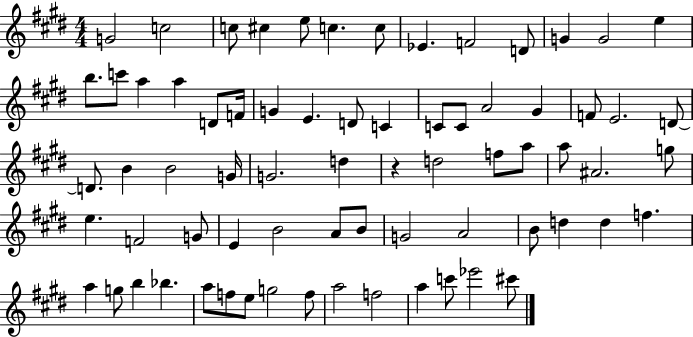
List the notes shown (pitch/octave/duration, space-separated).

G4/h C5/h C5/e C#5/q E5/e C5/q. C5/e Eb4/q. F4/h D4/e G4/q G4/h E5/q B5/e. C6/e A5/q A5/q D4/e F4/s G4/q E4/q. D4/e C4/q C4/e C4/e A4/h G#4/q F4/e E4/h. D4/e D4/e. B4/q B4/h G4/s G4/h. D5/q R/q D5/h F5/e A5/e A5/e A#4/h. G5/e E5/q. F4/h G4/e E4/q B4/h A4/e B4/e G4/h A4/h B4/e D5/q D5/q F5/q. A5/q G5/e B5/q Bb5/q. A5/e F5/e E5/e G5/h F5/e A5/h F5/h A5/q C6/e Eb6/h C#6/e